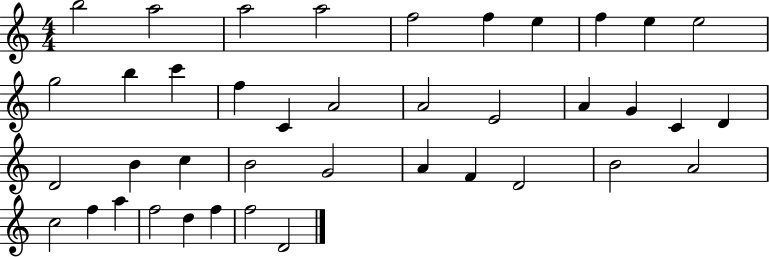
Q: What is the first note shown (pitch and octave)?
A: B5